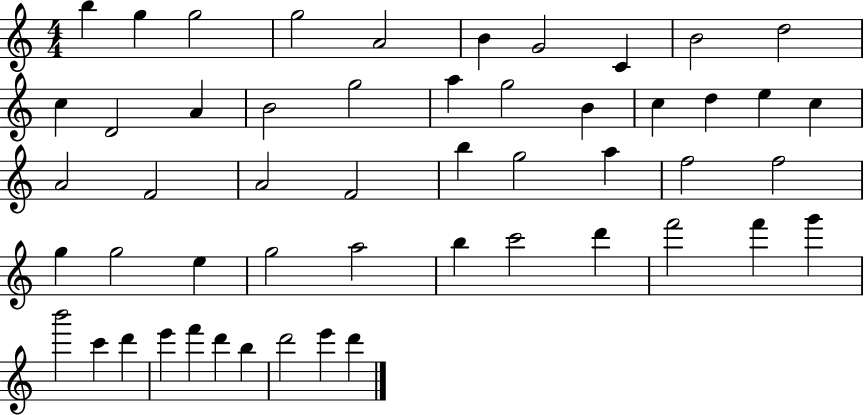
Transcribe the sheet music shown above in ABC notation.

X:1
T:
M:4/4
L:1/8
K:C
b2 g2 g4 | g4 A4 | B2 G4 C2 | B4 d4 |
c2 D4 A2 | B4 g4 | a2 g4 B2 | c2 d2 e2 c2 |
A4 F4 | A4 F4 | b2 g4 a2 | f4 f4 |
g2 g4 e2 | g4 a4 | b2 c'4 d'2 | f'4 f'2 g'2 |
b'4 c'2 d'2 | e'2 f'2 d'2 b2 | d'4 e'2 d'2 |]